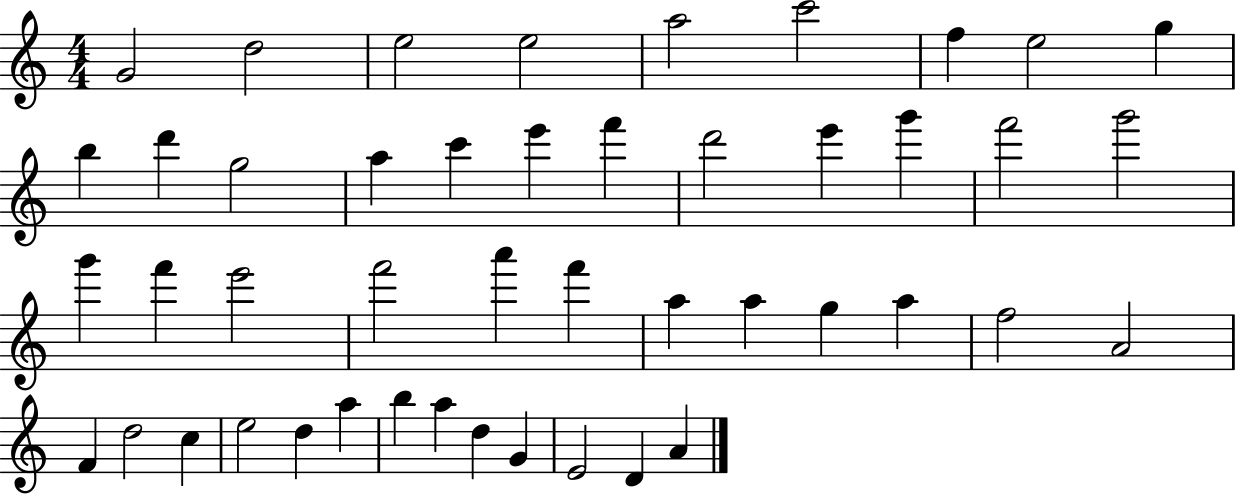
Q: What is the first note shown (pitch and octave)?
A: G4